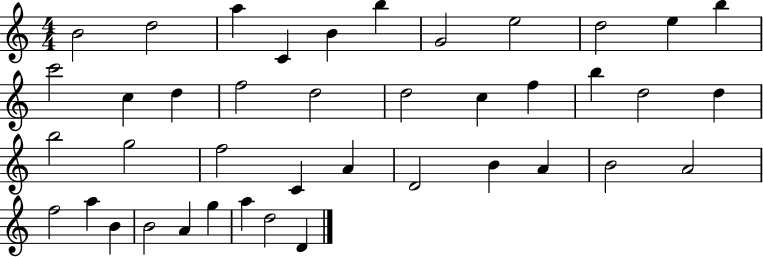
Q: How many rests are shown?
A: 0